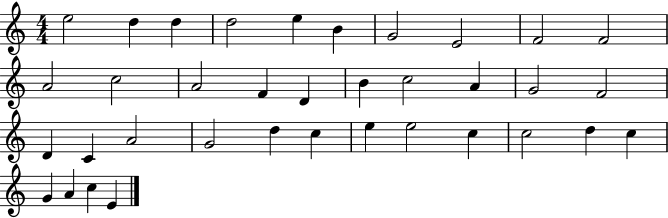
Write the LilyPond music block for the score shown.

{
  \clef treble
  \numericTimeSignature
  \time 4/4
  \key c \major
  e''2 d''4 d''4 | d''2 e''4 b'4 | g'2 e'2 | f'2 f'2 | \break a'2 c''2 | a'2 f'4 d'4 | b'4 c''2 a'4 | g'2 f'2 | \break d'4 c'4 a'2 | g'2 d''4 c''4 | e''4 e''2 c''4 | c''2 d''4 c''4 | \break g'4 a'4 c''4 e'4 | \bar "|."
}